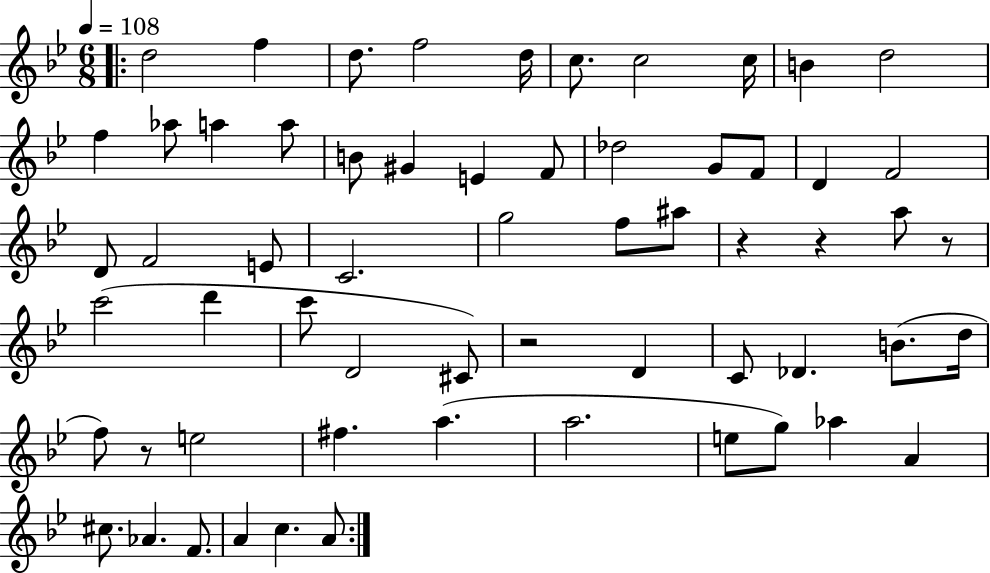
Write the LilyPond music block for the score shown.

{
  \clef treble
  \numericTimeSignature
  \time 6/8
  \key bes \major
  \tempo 4 = 108
  \repeat volta 2 { \bar ".|:" d''2 f''4 | d''8. f''2 d''16 | c''8. c''2 c''16 | b'4 d''2 | \break f''4 aes''8 a''4 a''8 | b'8 gis'4 e'4 f'8 | des''2 g'8 f'8 | d'4 f'2 | \break d'8 f'2 e'8 | c'2. | g''2 f''8 ais''8 | r4 r4 a''8 r8 | \break c'''2( d'''4 | c'''8 d'2 cis'8) | r2 d'4 | c'8 des'4. b'8.( d''16 | \break f''8) r8 e''2 | fis''4. a''4.( | a''2. | e''8 g''8) aes''4 a'4 | \break cis''8. aes'4. f'8. | a'4 c''4. a'8 | }
}